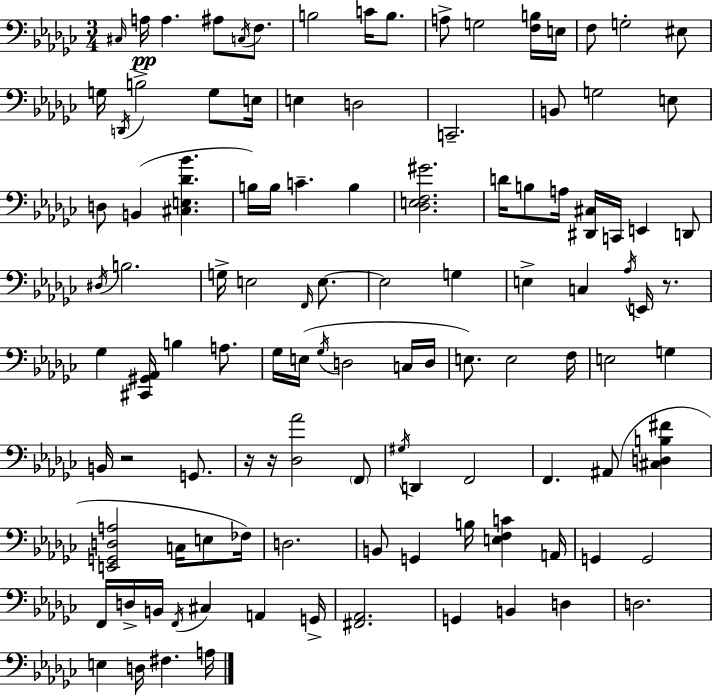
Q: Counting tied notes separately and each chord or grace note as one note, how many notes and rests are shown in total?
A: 111